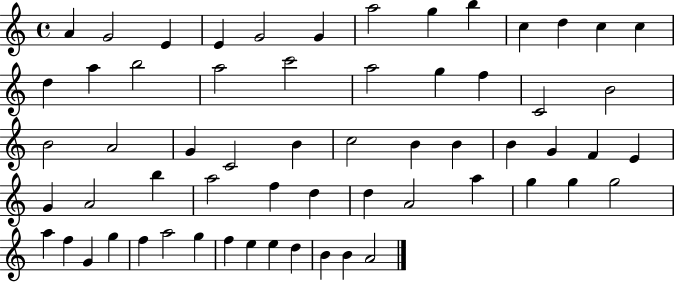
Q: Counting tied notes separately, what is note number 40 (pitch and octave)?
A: F5